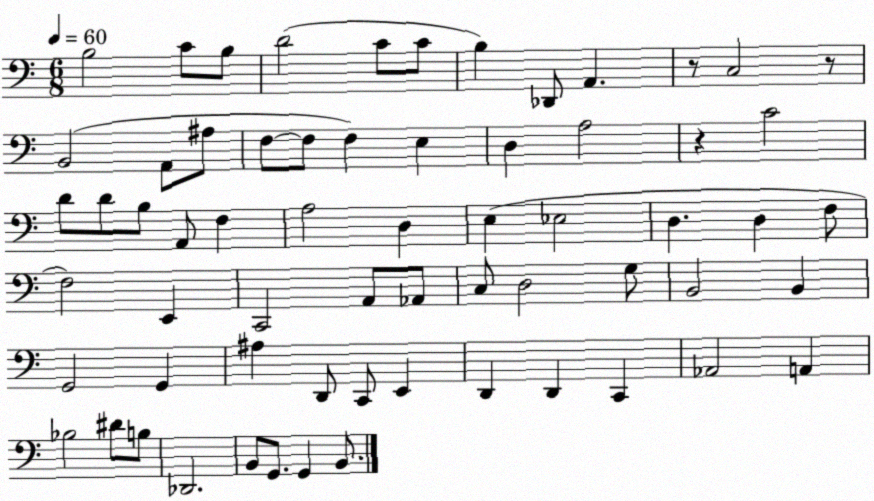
X:1
T:
M:6/8
L:1/8
Q:1/4=60
K:C clef=bass
B,4 C B, | (D4 C C | B,2) _D,, A,,3 | z C,4 z |
(B,,4 A,, ^A, | F,- F, F,2) E,2 | D,2 A,4 | z2 C4 |
D D B, A,, F,2 | A,4 D,2 | (E,2 _E,4 | D,3 D,2 F, |
F,4) E,,2 | C,,4 A,, _A,, | C, D,4 G, | B,,4 B,,2 |
G,,4 G,,2 | ^A,2 D,, C,, E,,2 | D,,2 D,,2 C,,2 | _A,,4 =A,,2 |
_B,4 ^D =B, | _D,,6 | B,, G,,3/2 G,,2 B,,3/2 |]